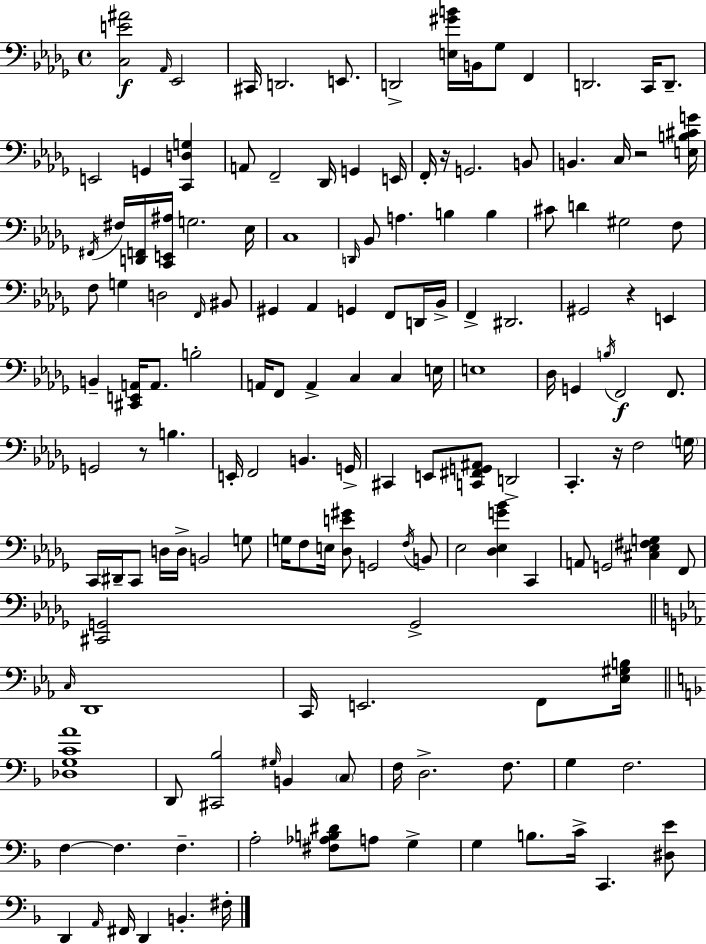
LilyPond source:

{
  \clef bass
  \time 4/4
  \defaultTimeSignature
  \key bes \minor
  <c e' ais'>2\f \grace { aes,16 } ees,2 | cis,16 d,2. e,8. | d,2-> <e gis' b'>16 b,16 ges8 f,4 | d,2. c,16 d,8.-- | \break e,2 g,4 <c, d g>4 | a,8 f,2-- des,16 g,4 e,16 | f,16-. r16 g,2. b,8 | b,4. c16 r2 <e b cis' g'>16 | \break \acciaccatura { fis,16 } fis16 <d, f,>16 <c, e, ais>16 g2. ees16 | c1 | \grace { d,16 } bes,8 a4. b4 b4 | cis'8 d'4 gis2 f8 | \break f8 g4 d2 \grace { f,16 } bis,8 | gis,4 aes,4 g,4 f,8 d,16 bes,16-> | f,4-> dis,2. | gis,2 r4 e,4 | \break b,4-- <cis, e, a,>16 a,8. b2-. | a,16 f,8 a,4-> c4 c4 e16 | e1 | des16 g,4 \acciaccatura { b16 }\f f,2 f,8. | \break g,2 r8 b4. | e,16-. f,2 b,4. g,16-> | cis,4 e,8 <c, fis, g, ais,>8 d,2-> | c,4.-. r16 f2 \parenthesize g16 | \break c,16 dis,16-- c,8 d16 d16-> b,2 g8 | g16 f8 e16 <des e' gis'>8 g,2 \acciaccatura { f16 } b,8 | ees2 <des ees g' bes'>4 c,4 | a,8 g,2 <cis ees fis g>4 f,8 | \break <cis, g,>2 g,2-> | \bar "||" \break \key ees \major \grace { c16 } d,1 | c,16 e,2. f,8 <ees gis b>16 | \bar "||" \break \key d \minor <des g c' a'>1 | d,8 <cis, bes>2 \grace { gis16 } b,4 \parenthesize c8 | f16 d2.-> f8. | g4 f2. | \break f4~ f4. f4.-- | a2-. <fis aes b dis'>8 a8 g4-> | g4 b8. c'16-> c,4. <dis e'>8 | d,4 \grace { a,16 } fis,16 d,4 b,4.-. fis16-. | \break \bar "|."
}